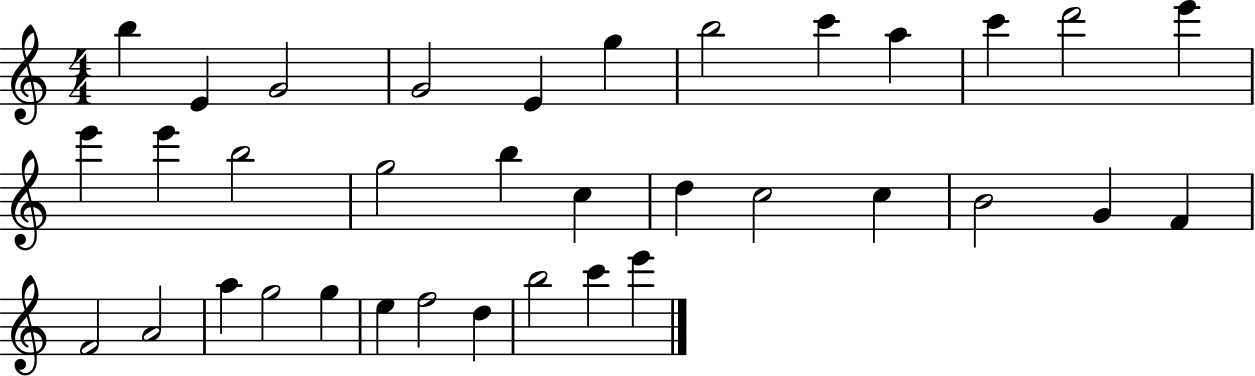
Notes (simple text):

B5/q E4/q G4/h G4/h E4/q G5/q B5/h C6/q A5/q C6/q D6/h E6/q E6/q E6/q B5/h G5/h B5/q C5/q D5/q C5/h C5/q B4/h G4/q F4/q F4/h A4/h A5/q G5/h G5/q E5/q F5/h D5/q B5/h C6/q E6/q